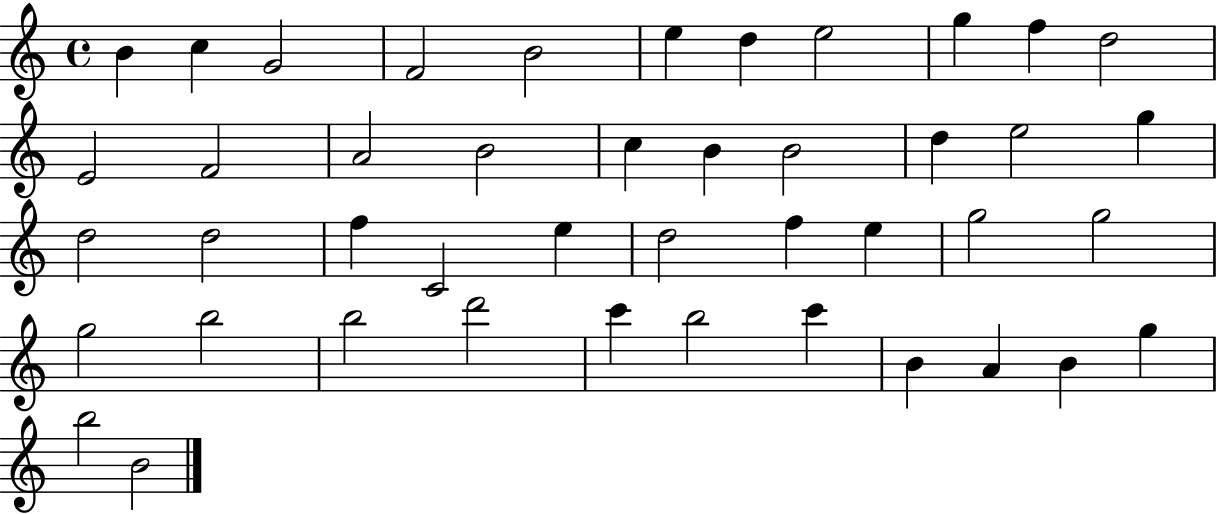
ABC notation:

X:1
T:
M:C
L:1/8
K:C
B2 c2 G4 | F4 B4 | e2 d2 e4 | g2 f2 d4 |
E4 F4 | A4 B4 | c2 B2 B4 | d2 e4 g2 |
d4 d4 | f2 C4 e2 | d4 f2 e2 | g4 g4 |
g4 b4 | b4 d'4 | c'2 b4 c'2 | B2 A2 B2 g2 |
b4 B4 |]